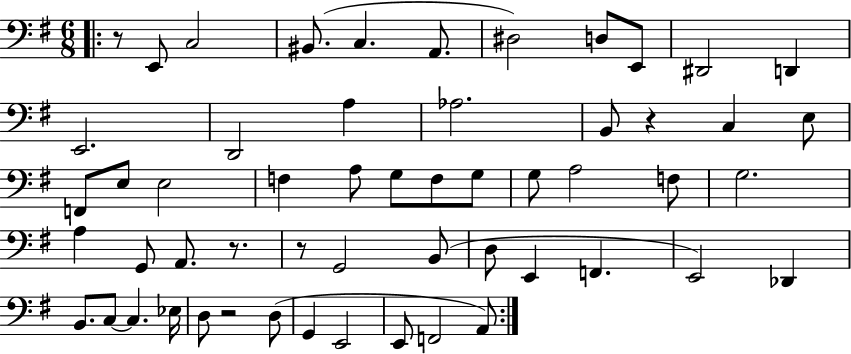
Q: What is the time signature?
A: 6/8